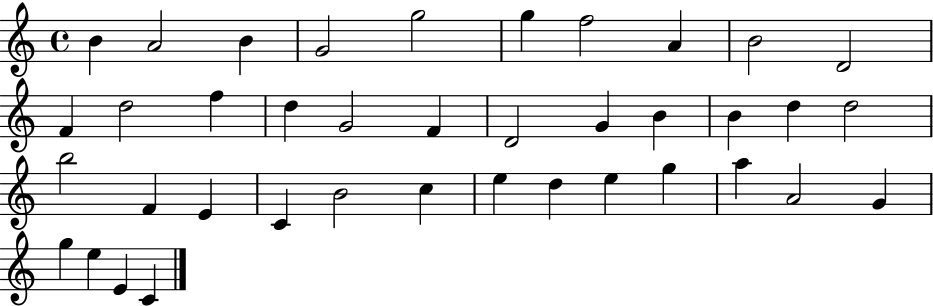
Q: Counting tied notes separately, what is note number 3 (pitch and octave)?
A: B4